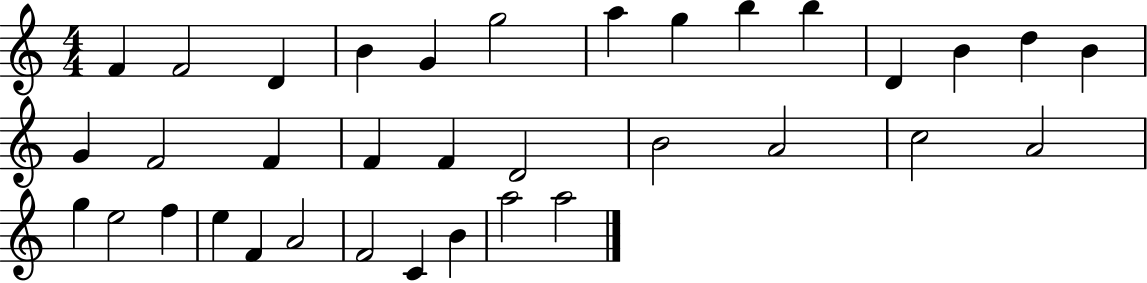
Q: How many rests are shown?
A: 0